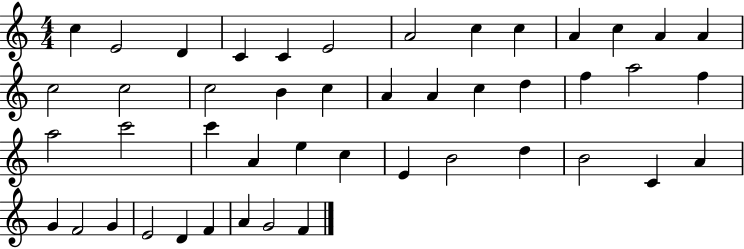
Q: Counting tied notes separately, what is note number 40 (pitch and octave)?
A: G4